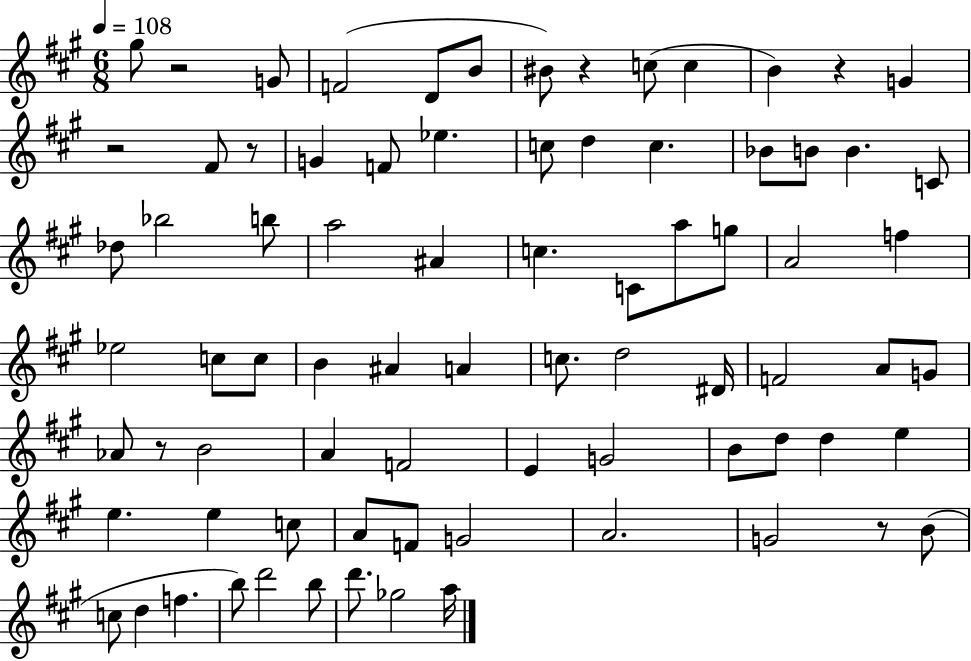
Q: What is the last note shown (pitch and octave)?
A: A5